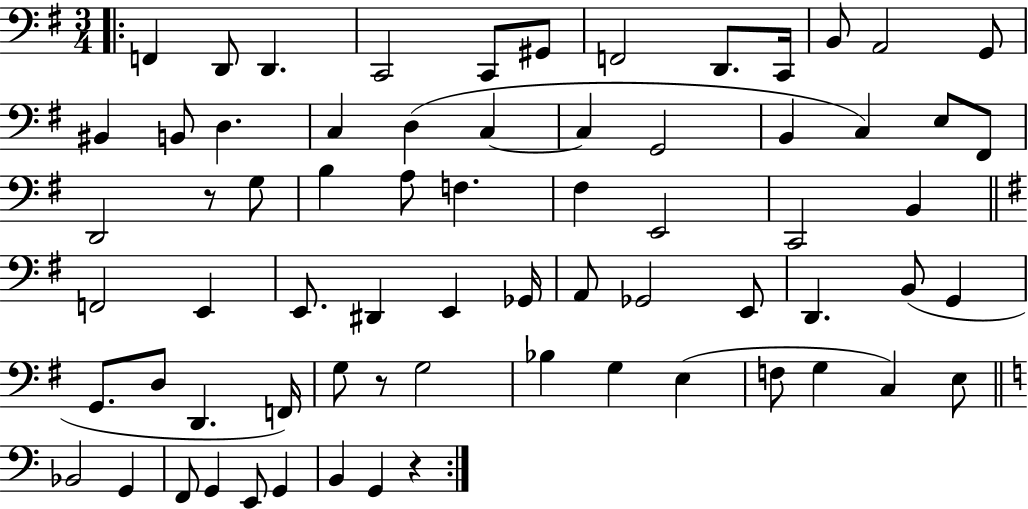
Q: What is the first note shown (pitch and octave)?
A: F2